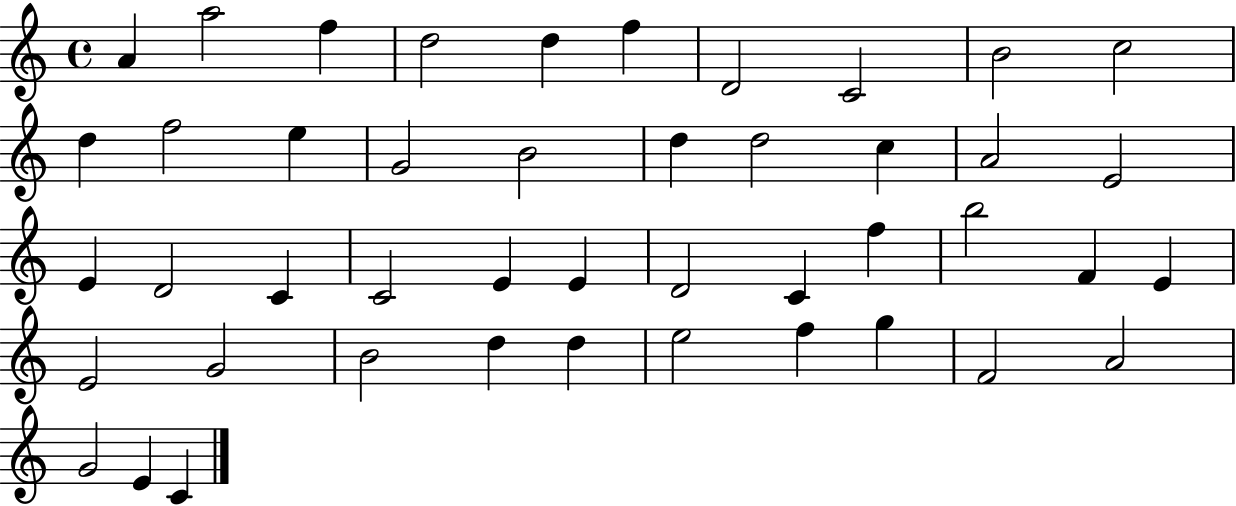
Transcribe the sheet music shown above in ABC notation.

X:1
T:
M:C
L:1/8
K:C
A2 a4 f2 | d4 d2 f2 | D4 C4 | B4 c4 |
d2 f4 e2 | G4 B4 | d2 d4 c2 | A4 E4 |
E2 D4 C2 | C4 E2 E2 | D4 C2 f2 | b4 F2 E2 |
E4 G4 | B4 d2 d2 | e4 f2 g2 | F4 A4 |
G4 E2 C2 |]